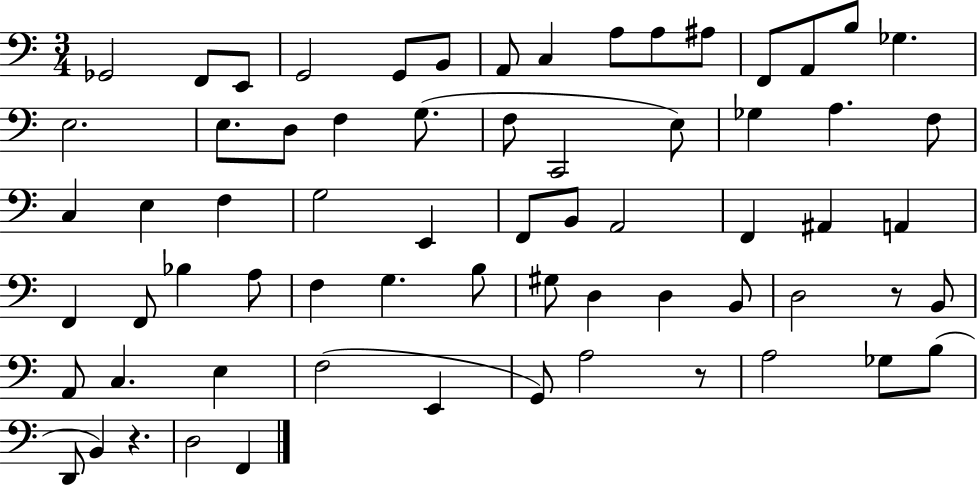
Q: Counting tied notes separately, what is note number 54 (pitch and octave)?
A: F3